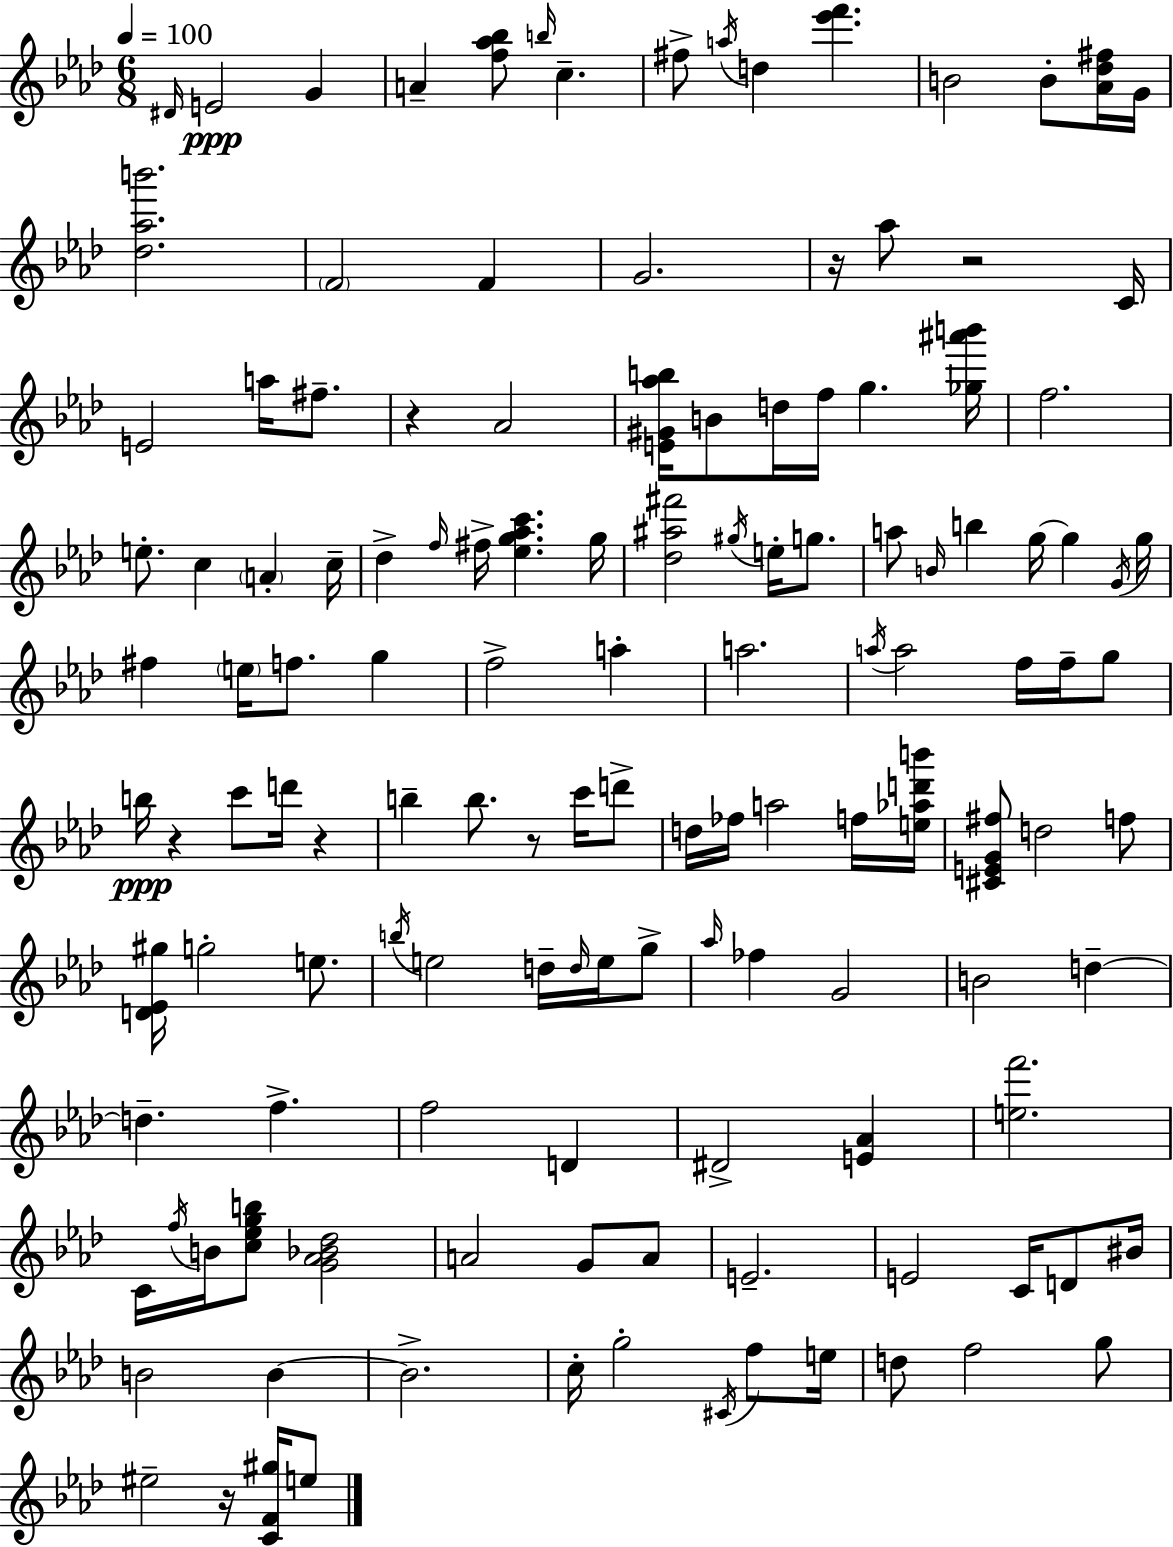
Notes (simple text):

{D#4/s} E4/h G4/q A4/q [F5,Ab5,Bb5]/e {B5/s} C5/q. F#5/e {A5/s} D5/q [Eb6,F6]/q. B4/h B4/e [Ab4,Db5,F#5]/s G4/s [Db5,Ab5,B6]/h. F4/h F4/q G4/h. R/s Ab5/e R/h C4/s E4/h A5/s F#5/e. R/q Ab4/h [E4,G#4,Ab5,B5]/s B4/e D5/s F5/s G5/q. [Gb5,A#6,B6]/s F5/h. E5/e. C5/q A4/q C5/s Db5/q {F5/s} F#5/s [Eb5,G5,Ab5,C6]/q. G5/s [Db5,A#5,F#6]/h {G#5/s} E5/s G5/e. A5/e {B4/s} B5/q G5/s G5/q {G4/s} G5/s F#5/q E5/s F5/e. G5/q F5/h A5/q A5/h. {A5/s} A5/h F5/s F5/s G5/e B5/s R/q C6/e D6/s R/q B5/q B5/e. R/e C6/s D6/e D5/s Fb5/s A5/h F5/s [E5,Ab5,D6,B6]/s [C#4,E4,G4,F#5]/e D5/h F5/e [D4,Eb4,G#5]/s G5/h E5/e. {B5/s} E5/h D5/s {D5/s} E5/s G5/e {Ab5/s} Fb5/q G4/h B4/h D5/q D5/q. F5/q. F5/h D4/q D#4/h [E4,Ab4]/q [E5,F6]/h. C4/s {F5/s} B4/s [C5,Eb5,G5,B5]/e [G4,Ab4,Bb4,Db5]/h A4/h G4/e A4/e E4/h. E4/h C4/s D4/e B#4/s B4/h B4/q B4/h. C5/s G5/h {C#4/s} F5/e E5/s D5/e F5/h G5/e E#5/h R/s [C4,F4,G#5]/s E5/e